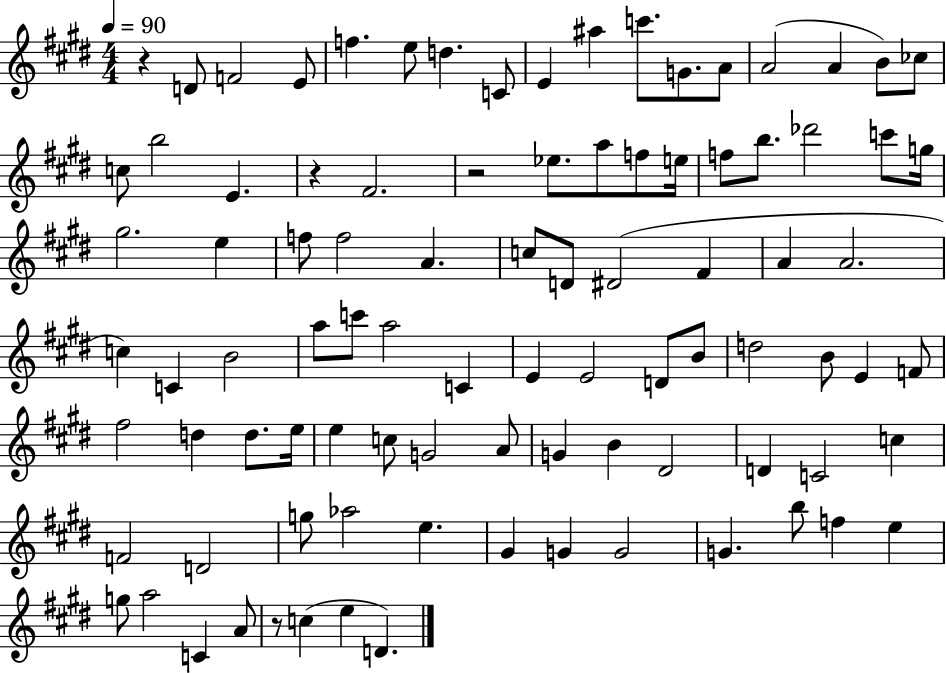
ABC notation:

X:1
T:
M:4/4
L:1/8
Q:1/4=90
K:E
z2 =D =F4 E | =f3 e =d3 =C | E2 ^a2 =c'3/2 =G3/2 =A | (A4 A2 B) _c |
=c b4 E3 | z2 F6 | z4 _e3/2 a =f =e/2 | =f b3/2 _d'4 =c' =g/2 |
g6 e2 | =f =f4 A3 | =c =D (^D4 F2 | A2 A6 |
=c2) =C2 B4 | a =c' a4 =C2 | E2 E4 =D B | =d4 B E2 =F |
f4 =d2 =d3/2 e/2 | e2 =c =G4 A | =G2 B2 D4 | =D2 =C4 =c2 |
=F4 =D4 | =g _a4 e3 | G2 =G2 =G4 | =G3 b =f2 e2 |
=g a4 =C2 A | z (=c2 e2 =D3) |]